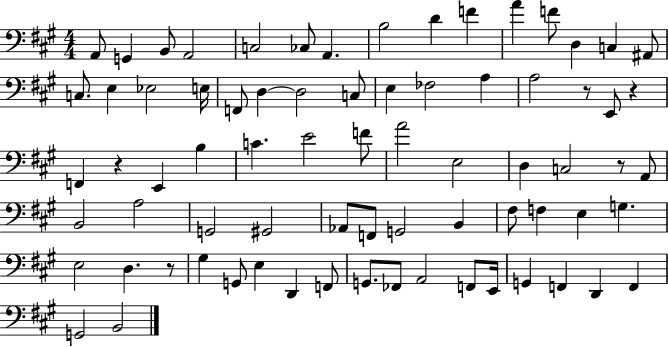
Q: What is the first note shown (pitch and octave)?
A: A2